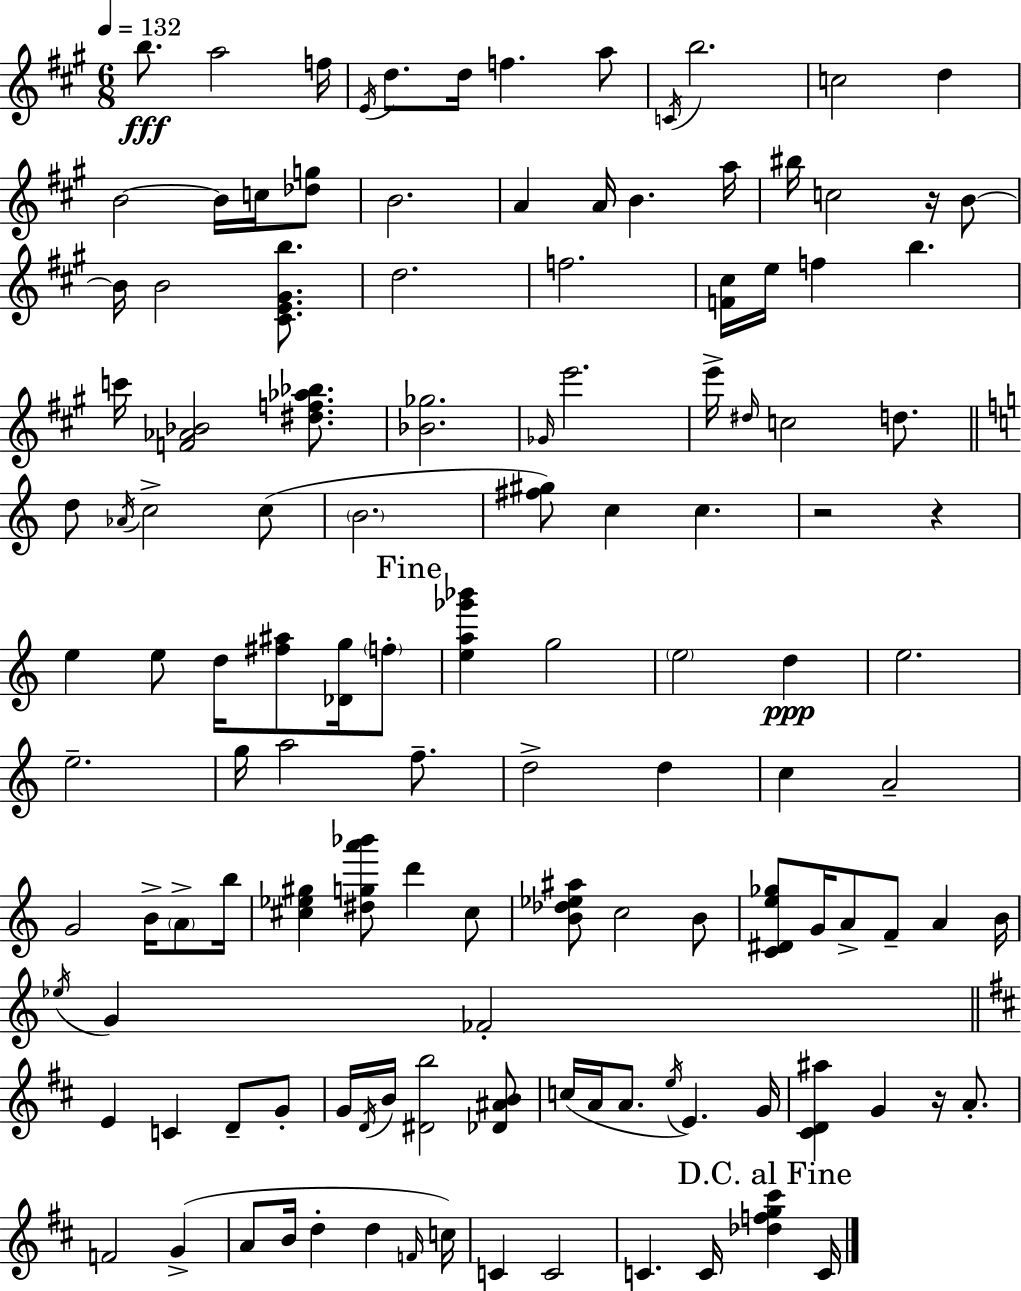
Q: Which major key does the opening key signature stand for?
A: A major